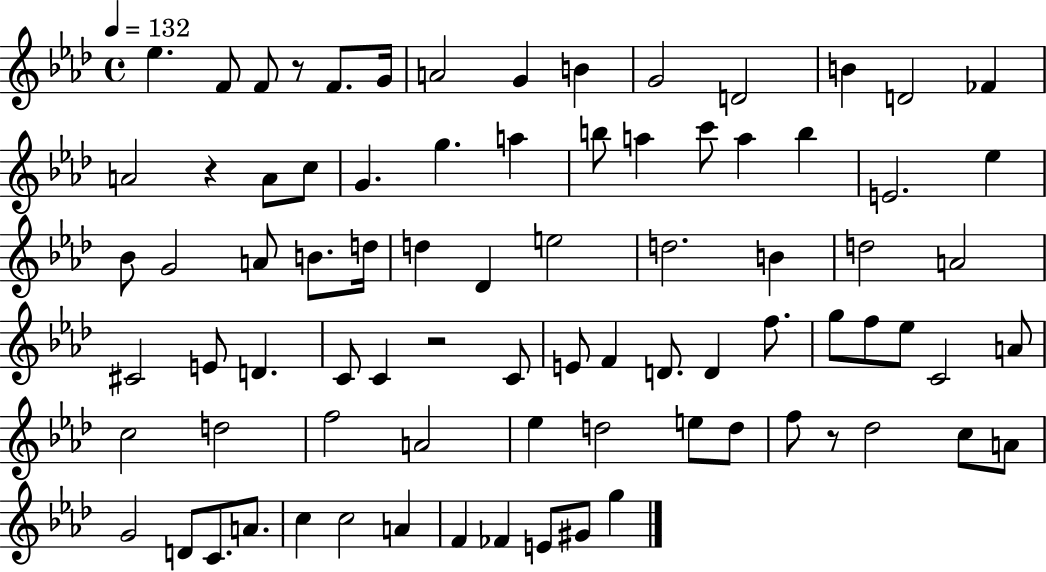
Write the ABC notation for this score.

X:1
T:
M:C
L:1/8
Q:1/4=132
K:Ab
e3 F F z F3/2 G/2 | =A4 G2 =B2 | G4 =D4 | =B2 =D4 _F2 |
=A4 z2 =A c | G3 g3 =a2 | =b =a2 c' =a2 =b2 | =E6 _e2 |
B G4 =A =B3/2 =d/2 | =d2 _D2 =e4 | =d6 =B2 | =d4 =A4 |
^C4 =E =D3 | C C2 z4 C | =E F2 =D3/2 =D2 f3/2 | g f e C4 =A |
c4 =d4 | f4 =A4 | e2 =d4 =e =d | f z d4 c =A |
G4 =D C3/2 =A3/2 | c2 c4 =A2 | F2 _F2 =E ^G =g2 |]